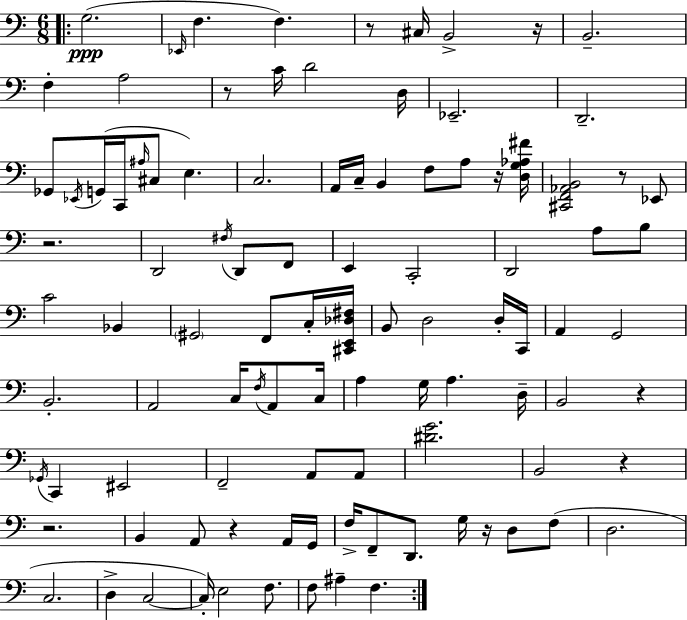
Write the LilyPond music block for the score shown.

{
  \clef bass
  \numericTimeSignature
  \time 6/8
  \key a \minor
  \repeat volta 2 { \bar ".|:" g2.(\ppp | \grace { ees,16 } f4. f4.) | r8 cis16 b,2-> r16 | b,2.-- | \break f4-. a2 | r8 c'16 d'2 d16 | ees,2.-- | d,2.-- | \break ges,8 \acciaccatura { ees,16 }( g,16 c,16 \grace { ais16 } cis8 e4.) | c2. | a,16 c16-- b,4 f8 a8 r16 <d g aes fis'>16 | <cis, f, aes, b,>2 r8 ees,8 | \break r2. | d,2 \acciaccatura { fis16 } d,8 f,8 | e,4 c,2-. | d,2 a8 b8 | \break c'2 bes,4 | \parenthesize gis,2 f,8 c16-. <cis, e, des fis>16 | b,8 d2 d16-. c,16 | a,4 g,2 | \break b,2.-. | a,2 c16 \acciaccatura { f16 } a,8 c16 | a4 g16 a4. d16-- | b,2 r4 | \break \acciaccatura { ges,16 } c,4 eis,2 | f,2-- a,8 a,8 | <dis' g'>2. | b,2 r4 | \break r2. | b,4 a,8 r4 a,16 g,16 | f16-> f,8-- d,8. g16 r16 d8 f8( | d2. | \break c2. | d4-> c2~ | c16-.) e2 f8. | f8 ais4-- f4. | \break }
}